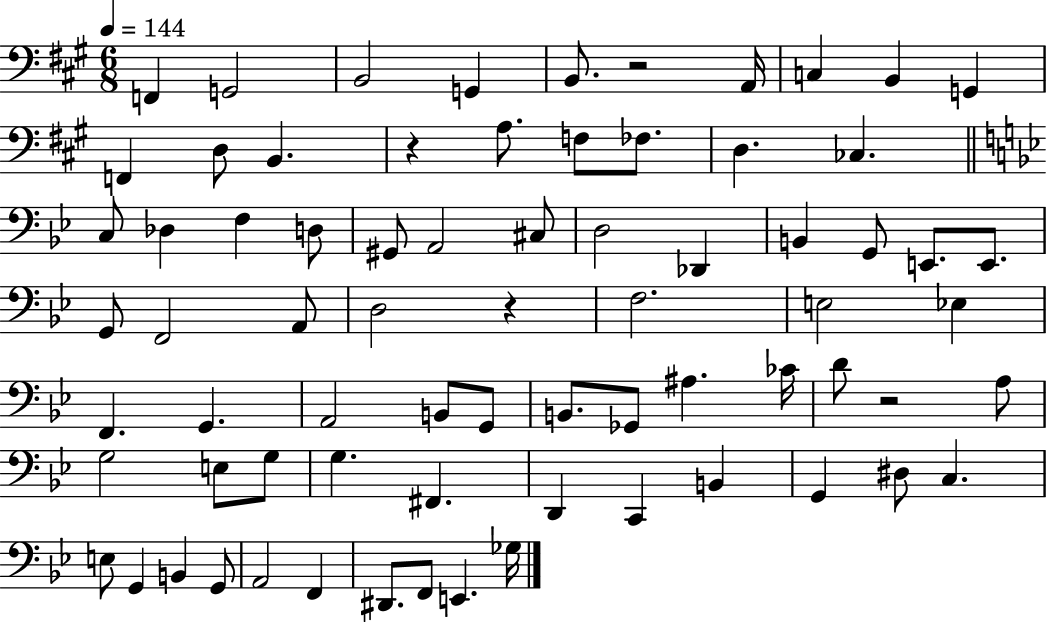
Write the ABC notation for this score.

X:1
T:
M:6/8
L:1/8
Q:1/4=144
K:A clef=bass
=F,,2 =G,,4 | B,,4 =G,,2 | B,,3/2 z4 A,,/2 | =C,2 B,,2 =G,,2 |
=F,,2 D, B,,3 | z2 A,3/2 =F, _F,3/2 | D,3 _C,3 ||
K:Gm clef=bass
C, _D,2 F,2 =D, | ^G,, A,,4 ^C, | D,4 _D,,2 | =B,,2 G,, =E,,3/2 =E,,3/2 |
G,, F,,4 A,, | D,4 z2 | F,6 | =E,4 _E,2 |
F,,3 G,,3 | A,,4 =B,, G,, | =B,,3/2 _G,, ^A,3 _C/2 | D z4 A, |
G,4 =E, G, | G,3 ^F,,3 | D,,2 C,,2 =B,,2 | G,,2 ^D, C,3 |
=E, G,,2 =B,,2 G,, | A,,4 F,,2 | ^D,,3/2 F,, =E,,3 _G,/2 |]